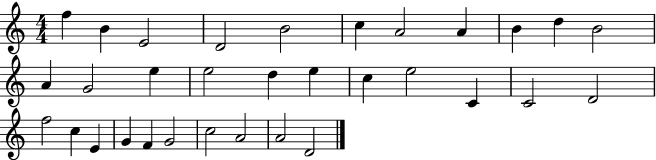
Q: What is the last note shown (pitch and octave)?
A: D4